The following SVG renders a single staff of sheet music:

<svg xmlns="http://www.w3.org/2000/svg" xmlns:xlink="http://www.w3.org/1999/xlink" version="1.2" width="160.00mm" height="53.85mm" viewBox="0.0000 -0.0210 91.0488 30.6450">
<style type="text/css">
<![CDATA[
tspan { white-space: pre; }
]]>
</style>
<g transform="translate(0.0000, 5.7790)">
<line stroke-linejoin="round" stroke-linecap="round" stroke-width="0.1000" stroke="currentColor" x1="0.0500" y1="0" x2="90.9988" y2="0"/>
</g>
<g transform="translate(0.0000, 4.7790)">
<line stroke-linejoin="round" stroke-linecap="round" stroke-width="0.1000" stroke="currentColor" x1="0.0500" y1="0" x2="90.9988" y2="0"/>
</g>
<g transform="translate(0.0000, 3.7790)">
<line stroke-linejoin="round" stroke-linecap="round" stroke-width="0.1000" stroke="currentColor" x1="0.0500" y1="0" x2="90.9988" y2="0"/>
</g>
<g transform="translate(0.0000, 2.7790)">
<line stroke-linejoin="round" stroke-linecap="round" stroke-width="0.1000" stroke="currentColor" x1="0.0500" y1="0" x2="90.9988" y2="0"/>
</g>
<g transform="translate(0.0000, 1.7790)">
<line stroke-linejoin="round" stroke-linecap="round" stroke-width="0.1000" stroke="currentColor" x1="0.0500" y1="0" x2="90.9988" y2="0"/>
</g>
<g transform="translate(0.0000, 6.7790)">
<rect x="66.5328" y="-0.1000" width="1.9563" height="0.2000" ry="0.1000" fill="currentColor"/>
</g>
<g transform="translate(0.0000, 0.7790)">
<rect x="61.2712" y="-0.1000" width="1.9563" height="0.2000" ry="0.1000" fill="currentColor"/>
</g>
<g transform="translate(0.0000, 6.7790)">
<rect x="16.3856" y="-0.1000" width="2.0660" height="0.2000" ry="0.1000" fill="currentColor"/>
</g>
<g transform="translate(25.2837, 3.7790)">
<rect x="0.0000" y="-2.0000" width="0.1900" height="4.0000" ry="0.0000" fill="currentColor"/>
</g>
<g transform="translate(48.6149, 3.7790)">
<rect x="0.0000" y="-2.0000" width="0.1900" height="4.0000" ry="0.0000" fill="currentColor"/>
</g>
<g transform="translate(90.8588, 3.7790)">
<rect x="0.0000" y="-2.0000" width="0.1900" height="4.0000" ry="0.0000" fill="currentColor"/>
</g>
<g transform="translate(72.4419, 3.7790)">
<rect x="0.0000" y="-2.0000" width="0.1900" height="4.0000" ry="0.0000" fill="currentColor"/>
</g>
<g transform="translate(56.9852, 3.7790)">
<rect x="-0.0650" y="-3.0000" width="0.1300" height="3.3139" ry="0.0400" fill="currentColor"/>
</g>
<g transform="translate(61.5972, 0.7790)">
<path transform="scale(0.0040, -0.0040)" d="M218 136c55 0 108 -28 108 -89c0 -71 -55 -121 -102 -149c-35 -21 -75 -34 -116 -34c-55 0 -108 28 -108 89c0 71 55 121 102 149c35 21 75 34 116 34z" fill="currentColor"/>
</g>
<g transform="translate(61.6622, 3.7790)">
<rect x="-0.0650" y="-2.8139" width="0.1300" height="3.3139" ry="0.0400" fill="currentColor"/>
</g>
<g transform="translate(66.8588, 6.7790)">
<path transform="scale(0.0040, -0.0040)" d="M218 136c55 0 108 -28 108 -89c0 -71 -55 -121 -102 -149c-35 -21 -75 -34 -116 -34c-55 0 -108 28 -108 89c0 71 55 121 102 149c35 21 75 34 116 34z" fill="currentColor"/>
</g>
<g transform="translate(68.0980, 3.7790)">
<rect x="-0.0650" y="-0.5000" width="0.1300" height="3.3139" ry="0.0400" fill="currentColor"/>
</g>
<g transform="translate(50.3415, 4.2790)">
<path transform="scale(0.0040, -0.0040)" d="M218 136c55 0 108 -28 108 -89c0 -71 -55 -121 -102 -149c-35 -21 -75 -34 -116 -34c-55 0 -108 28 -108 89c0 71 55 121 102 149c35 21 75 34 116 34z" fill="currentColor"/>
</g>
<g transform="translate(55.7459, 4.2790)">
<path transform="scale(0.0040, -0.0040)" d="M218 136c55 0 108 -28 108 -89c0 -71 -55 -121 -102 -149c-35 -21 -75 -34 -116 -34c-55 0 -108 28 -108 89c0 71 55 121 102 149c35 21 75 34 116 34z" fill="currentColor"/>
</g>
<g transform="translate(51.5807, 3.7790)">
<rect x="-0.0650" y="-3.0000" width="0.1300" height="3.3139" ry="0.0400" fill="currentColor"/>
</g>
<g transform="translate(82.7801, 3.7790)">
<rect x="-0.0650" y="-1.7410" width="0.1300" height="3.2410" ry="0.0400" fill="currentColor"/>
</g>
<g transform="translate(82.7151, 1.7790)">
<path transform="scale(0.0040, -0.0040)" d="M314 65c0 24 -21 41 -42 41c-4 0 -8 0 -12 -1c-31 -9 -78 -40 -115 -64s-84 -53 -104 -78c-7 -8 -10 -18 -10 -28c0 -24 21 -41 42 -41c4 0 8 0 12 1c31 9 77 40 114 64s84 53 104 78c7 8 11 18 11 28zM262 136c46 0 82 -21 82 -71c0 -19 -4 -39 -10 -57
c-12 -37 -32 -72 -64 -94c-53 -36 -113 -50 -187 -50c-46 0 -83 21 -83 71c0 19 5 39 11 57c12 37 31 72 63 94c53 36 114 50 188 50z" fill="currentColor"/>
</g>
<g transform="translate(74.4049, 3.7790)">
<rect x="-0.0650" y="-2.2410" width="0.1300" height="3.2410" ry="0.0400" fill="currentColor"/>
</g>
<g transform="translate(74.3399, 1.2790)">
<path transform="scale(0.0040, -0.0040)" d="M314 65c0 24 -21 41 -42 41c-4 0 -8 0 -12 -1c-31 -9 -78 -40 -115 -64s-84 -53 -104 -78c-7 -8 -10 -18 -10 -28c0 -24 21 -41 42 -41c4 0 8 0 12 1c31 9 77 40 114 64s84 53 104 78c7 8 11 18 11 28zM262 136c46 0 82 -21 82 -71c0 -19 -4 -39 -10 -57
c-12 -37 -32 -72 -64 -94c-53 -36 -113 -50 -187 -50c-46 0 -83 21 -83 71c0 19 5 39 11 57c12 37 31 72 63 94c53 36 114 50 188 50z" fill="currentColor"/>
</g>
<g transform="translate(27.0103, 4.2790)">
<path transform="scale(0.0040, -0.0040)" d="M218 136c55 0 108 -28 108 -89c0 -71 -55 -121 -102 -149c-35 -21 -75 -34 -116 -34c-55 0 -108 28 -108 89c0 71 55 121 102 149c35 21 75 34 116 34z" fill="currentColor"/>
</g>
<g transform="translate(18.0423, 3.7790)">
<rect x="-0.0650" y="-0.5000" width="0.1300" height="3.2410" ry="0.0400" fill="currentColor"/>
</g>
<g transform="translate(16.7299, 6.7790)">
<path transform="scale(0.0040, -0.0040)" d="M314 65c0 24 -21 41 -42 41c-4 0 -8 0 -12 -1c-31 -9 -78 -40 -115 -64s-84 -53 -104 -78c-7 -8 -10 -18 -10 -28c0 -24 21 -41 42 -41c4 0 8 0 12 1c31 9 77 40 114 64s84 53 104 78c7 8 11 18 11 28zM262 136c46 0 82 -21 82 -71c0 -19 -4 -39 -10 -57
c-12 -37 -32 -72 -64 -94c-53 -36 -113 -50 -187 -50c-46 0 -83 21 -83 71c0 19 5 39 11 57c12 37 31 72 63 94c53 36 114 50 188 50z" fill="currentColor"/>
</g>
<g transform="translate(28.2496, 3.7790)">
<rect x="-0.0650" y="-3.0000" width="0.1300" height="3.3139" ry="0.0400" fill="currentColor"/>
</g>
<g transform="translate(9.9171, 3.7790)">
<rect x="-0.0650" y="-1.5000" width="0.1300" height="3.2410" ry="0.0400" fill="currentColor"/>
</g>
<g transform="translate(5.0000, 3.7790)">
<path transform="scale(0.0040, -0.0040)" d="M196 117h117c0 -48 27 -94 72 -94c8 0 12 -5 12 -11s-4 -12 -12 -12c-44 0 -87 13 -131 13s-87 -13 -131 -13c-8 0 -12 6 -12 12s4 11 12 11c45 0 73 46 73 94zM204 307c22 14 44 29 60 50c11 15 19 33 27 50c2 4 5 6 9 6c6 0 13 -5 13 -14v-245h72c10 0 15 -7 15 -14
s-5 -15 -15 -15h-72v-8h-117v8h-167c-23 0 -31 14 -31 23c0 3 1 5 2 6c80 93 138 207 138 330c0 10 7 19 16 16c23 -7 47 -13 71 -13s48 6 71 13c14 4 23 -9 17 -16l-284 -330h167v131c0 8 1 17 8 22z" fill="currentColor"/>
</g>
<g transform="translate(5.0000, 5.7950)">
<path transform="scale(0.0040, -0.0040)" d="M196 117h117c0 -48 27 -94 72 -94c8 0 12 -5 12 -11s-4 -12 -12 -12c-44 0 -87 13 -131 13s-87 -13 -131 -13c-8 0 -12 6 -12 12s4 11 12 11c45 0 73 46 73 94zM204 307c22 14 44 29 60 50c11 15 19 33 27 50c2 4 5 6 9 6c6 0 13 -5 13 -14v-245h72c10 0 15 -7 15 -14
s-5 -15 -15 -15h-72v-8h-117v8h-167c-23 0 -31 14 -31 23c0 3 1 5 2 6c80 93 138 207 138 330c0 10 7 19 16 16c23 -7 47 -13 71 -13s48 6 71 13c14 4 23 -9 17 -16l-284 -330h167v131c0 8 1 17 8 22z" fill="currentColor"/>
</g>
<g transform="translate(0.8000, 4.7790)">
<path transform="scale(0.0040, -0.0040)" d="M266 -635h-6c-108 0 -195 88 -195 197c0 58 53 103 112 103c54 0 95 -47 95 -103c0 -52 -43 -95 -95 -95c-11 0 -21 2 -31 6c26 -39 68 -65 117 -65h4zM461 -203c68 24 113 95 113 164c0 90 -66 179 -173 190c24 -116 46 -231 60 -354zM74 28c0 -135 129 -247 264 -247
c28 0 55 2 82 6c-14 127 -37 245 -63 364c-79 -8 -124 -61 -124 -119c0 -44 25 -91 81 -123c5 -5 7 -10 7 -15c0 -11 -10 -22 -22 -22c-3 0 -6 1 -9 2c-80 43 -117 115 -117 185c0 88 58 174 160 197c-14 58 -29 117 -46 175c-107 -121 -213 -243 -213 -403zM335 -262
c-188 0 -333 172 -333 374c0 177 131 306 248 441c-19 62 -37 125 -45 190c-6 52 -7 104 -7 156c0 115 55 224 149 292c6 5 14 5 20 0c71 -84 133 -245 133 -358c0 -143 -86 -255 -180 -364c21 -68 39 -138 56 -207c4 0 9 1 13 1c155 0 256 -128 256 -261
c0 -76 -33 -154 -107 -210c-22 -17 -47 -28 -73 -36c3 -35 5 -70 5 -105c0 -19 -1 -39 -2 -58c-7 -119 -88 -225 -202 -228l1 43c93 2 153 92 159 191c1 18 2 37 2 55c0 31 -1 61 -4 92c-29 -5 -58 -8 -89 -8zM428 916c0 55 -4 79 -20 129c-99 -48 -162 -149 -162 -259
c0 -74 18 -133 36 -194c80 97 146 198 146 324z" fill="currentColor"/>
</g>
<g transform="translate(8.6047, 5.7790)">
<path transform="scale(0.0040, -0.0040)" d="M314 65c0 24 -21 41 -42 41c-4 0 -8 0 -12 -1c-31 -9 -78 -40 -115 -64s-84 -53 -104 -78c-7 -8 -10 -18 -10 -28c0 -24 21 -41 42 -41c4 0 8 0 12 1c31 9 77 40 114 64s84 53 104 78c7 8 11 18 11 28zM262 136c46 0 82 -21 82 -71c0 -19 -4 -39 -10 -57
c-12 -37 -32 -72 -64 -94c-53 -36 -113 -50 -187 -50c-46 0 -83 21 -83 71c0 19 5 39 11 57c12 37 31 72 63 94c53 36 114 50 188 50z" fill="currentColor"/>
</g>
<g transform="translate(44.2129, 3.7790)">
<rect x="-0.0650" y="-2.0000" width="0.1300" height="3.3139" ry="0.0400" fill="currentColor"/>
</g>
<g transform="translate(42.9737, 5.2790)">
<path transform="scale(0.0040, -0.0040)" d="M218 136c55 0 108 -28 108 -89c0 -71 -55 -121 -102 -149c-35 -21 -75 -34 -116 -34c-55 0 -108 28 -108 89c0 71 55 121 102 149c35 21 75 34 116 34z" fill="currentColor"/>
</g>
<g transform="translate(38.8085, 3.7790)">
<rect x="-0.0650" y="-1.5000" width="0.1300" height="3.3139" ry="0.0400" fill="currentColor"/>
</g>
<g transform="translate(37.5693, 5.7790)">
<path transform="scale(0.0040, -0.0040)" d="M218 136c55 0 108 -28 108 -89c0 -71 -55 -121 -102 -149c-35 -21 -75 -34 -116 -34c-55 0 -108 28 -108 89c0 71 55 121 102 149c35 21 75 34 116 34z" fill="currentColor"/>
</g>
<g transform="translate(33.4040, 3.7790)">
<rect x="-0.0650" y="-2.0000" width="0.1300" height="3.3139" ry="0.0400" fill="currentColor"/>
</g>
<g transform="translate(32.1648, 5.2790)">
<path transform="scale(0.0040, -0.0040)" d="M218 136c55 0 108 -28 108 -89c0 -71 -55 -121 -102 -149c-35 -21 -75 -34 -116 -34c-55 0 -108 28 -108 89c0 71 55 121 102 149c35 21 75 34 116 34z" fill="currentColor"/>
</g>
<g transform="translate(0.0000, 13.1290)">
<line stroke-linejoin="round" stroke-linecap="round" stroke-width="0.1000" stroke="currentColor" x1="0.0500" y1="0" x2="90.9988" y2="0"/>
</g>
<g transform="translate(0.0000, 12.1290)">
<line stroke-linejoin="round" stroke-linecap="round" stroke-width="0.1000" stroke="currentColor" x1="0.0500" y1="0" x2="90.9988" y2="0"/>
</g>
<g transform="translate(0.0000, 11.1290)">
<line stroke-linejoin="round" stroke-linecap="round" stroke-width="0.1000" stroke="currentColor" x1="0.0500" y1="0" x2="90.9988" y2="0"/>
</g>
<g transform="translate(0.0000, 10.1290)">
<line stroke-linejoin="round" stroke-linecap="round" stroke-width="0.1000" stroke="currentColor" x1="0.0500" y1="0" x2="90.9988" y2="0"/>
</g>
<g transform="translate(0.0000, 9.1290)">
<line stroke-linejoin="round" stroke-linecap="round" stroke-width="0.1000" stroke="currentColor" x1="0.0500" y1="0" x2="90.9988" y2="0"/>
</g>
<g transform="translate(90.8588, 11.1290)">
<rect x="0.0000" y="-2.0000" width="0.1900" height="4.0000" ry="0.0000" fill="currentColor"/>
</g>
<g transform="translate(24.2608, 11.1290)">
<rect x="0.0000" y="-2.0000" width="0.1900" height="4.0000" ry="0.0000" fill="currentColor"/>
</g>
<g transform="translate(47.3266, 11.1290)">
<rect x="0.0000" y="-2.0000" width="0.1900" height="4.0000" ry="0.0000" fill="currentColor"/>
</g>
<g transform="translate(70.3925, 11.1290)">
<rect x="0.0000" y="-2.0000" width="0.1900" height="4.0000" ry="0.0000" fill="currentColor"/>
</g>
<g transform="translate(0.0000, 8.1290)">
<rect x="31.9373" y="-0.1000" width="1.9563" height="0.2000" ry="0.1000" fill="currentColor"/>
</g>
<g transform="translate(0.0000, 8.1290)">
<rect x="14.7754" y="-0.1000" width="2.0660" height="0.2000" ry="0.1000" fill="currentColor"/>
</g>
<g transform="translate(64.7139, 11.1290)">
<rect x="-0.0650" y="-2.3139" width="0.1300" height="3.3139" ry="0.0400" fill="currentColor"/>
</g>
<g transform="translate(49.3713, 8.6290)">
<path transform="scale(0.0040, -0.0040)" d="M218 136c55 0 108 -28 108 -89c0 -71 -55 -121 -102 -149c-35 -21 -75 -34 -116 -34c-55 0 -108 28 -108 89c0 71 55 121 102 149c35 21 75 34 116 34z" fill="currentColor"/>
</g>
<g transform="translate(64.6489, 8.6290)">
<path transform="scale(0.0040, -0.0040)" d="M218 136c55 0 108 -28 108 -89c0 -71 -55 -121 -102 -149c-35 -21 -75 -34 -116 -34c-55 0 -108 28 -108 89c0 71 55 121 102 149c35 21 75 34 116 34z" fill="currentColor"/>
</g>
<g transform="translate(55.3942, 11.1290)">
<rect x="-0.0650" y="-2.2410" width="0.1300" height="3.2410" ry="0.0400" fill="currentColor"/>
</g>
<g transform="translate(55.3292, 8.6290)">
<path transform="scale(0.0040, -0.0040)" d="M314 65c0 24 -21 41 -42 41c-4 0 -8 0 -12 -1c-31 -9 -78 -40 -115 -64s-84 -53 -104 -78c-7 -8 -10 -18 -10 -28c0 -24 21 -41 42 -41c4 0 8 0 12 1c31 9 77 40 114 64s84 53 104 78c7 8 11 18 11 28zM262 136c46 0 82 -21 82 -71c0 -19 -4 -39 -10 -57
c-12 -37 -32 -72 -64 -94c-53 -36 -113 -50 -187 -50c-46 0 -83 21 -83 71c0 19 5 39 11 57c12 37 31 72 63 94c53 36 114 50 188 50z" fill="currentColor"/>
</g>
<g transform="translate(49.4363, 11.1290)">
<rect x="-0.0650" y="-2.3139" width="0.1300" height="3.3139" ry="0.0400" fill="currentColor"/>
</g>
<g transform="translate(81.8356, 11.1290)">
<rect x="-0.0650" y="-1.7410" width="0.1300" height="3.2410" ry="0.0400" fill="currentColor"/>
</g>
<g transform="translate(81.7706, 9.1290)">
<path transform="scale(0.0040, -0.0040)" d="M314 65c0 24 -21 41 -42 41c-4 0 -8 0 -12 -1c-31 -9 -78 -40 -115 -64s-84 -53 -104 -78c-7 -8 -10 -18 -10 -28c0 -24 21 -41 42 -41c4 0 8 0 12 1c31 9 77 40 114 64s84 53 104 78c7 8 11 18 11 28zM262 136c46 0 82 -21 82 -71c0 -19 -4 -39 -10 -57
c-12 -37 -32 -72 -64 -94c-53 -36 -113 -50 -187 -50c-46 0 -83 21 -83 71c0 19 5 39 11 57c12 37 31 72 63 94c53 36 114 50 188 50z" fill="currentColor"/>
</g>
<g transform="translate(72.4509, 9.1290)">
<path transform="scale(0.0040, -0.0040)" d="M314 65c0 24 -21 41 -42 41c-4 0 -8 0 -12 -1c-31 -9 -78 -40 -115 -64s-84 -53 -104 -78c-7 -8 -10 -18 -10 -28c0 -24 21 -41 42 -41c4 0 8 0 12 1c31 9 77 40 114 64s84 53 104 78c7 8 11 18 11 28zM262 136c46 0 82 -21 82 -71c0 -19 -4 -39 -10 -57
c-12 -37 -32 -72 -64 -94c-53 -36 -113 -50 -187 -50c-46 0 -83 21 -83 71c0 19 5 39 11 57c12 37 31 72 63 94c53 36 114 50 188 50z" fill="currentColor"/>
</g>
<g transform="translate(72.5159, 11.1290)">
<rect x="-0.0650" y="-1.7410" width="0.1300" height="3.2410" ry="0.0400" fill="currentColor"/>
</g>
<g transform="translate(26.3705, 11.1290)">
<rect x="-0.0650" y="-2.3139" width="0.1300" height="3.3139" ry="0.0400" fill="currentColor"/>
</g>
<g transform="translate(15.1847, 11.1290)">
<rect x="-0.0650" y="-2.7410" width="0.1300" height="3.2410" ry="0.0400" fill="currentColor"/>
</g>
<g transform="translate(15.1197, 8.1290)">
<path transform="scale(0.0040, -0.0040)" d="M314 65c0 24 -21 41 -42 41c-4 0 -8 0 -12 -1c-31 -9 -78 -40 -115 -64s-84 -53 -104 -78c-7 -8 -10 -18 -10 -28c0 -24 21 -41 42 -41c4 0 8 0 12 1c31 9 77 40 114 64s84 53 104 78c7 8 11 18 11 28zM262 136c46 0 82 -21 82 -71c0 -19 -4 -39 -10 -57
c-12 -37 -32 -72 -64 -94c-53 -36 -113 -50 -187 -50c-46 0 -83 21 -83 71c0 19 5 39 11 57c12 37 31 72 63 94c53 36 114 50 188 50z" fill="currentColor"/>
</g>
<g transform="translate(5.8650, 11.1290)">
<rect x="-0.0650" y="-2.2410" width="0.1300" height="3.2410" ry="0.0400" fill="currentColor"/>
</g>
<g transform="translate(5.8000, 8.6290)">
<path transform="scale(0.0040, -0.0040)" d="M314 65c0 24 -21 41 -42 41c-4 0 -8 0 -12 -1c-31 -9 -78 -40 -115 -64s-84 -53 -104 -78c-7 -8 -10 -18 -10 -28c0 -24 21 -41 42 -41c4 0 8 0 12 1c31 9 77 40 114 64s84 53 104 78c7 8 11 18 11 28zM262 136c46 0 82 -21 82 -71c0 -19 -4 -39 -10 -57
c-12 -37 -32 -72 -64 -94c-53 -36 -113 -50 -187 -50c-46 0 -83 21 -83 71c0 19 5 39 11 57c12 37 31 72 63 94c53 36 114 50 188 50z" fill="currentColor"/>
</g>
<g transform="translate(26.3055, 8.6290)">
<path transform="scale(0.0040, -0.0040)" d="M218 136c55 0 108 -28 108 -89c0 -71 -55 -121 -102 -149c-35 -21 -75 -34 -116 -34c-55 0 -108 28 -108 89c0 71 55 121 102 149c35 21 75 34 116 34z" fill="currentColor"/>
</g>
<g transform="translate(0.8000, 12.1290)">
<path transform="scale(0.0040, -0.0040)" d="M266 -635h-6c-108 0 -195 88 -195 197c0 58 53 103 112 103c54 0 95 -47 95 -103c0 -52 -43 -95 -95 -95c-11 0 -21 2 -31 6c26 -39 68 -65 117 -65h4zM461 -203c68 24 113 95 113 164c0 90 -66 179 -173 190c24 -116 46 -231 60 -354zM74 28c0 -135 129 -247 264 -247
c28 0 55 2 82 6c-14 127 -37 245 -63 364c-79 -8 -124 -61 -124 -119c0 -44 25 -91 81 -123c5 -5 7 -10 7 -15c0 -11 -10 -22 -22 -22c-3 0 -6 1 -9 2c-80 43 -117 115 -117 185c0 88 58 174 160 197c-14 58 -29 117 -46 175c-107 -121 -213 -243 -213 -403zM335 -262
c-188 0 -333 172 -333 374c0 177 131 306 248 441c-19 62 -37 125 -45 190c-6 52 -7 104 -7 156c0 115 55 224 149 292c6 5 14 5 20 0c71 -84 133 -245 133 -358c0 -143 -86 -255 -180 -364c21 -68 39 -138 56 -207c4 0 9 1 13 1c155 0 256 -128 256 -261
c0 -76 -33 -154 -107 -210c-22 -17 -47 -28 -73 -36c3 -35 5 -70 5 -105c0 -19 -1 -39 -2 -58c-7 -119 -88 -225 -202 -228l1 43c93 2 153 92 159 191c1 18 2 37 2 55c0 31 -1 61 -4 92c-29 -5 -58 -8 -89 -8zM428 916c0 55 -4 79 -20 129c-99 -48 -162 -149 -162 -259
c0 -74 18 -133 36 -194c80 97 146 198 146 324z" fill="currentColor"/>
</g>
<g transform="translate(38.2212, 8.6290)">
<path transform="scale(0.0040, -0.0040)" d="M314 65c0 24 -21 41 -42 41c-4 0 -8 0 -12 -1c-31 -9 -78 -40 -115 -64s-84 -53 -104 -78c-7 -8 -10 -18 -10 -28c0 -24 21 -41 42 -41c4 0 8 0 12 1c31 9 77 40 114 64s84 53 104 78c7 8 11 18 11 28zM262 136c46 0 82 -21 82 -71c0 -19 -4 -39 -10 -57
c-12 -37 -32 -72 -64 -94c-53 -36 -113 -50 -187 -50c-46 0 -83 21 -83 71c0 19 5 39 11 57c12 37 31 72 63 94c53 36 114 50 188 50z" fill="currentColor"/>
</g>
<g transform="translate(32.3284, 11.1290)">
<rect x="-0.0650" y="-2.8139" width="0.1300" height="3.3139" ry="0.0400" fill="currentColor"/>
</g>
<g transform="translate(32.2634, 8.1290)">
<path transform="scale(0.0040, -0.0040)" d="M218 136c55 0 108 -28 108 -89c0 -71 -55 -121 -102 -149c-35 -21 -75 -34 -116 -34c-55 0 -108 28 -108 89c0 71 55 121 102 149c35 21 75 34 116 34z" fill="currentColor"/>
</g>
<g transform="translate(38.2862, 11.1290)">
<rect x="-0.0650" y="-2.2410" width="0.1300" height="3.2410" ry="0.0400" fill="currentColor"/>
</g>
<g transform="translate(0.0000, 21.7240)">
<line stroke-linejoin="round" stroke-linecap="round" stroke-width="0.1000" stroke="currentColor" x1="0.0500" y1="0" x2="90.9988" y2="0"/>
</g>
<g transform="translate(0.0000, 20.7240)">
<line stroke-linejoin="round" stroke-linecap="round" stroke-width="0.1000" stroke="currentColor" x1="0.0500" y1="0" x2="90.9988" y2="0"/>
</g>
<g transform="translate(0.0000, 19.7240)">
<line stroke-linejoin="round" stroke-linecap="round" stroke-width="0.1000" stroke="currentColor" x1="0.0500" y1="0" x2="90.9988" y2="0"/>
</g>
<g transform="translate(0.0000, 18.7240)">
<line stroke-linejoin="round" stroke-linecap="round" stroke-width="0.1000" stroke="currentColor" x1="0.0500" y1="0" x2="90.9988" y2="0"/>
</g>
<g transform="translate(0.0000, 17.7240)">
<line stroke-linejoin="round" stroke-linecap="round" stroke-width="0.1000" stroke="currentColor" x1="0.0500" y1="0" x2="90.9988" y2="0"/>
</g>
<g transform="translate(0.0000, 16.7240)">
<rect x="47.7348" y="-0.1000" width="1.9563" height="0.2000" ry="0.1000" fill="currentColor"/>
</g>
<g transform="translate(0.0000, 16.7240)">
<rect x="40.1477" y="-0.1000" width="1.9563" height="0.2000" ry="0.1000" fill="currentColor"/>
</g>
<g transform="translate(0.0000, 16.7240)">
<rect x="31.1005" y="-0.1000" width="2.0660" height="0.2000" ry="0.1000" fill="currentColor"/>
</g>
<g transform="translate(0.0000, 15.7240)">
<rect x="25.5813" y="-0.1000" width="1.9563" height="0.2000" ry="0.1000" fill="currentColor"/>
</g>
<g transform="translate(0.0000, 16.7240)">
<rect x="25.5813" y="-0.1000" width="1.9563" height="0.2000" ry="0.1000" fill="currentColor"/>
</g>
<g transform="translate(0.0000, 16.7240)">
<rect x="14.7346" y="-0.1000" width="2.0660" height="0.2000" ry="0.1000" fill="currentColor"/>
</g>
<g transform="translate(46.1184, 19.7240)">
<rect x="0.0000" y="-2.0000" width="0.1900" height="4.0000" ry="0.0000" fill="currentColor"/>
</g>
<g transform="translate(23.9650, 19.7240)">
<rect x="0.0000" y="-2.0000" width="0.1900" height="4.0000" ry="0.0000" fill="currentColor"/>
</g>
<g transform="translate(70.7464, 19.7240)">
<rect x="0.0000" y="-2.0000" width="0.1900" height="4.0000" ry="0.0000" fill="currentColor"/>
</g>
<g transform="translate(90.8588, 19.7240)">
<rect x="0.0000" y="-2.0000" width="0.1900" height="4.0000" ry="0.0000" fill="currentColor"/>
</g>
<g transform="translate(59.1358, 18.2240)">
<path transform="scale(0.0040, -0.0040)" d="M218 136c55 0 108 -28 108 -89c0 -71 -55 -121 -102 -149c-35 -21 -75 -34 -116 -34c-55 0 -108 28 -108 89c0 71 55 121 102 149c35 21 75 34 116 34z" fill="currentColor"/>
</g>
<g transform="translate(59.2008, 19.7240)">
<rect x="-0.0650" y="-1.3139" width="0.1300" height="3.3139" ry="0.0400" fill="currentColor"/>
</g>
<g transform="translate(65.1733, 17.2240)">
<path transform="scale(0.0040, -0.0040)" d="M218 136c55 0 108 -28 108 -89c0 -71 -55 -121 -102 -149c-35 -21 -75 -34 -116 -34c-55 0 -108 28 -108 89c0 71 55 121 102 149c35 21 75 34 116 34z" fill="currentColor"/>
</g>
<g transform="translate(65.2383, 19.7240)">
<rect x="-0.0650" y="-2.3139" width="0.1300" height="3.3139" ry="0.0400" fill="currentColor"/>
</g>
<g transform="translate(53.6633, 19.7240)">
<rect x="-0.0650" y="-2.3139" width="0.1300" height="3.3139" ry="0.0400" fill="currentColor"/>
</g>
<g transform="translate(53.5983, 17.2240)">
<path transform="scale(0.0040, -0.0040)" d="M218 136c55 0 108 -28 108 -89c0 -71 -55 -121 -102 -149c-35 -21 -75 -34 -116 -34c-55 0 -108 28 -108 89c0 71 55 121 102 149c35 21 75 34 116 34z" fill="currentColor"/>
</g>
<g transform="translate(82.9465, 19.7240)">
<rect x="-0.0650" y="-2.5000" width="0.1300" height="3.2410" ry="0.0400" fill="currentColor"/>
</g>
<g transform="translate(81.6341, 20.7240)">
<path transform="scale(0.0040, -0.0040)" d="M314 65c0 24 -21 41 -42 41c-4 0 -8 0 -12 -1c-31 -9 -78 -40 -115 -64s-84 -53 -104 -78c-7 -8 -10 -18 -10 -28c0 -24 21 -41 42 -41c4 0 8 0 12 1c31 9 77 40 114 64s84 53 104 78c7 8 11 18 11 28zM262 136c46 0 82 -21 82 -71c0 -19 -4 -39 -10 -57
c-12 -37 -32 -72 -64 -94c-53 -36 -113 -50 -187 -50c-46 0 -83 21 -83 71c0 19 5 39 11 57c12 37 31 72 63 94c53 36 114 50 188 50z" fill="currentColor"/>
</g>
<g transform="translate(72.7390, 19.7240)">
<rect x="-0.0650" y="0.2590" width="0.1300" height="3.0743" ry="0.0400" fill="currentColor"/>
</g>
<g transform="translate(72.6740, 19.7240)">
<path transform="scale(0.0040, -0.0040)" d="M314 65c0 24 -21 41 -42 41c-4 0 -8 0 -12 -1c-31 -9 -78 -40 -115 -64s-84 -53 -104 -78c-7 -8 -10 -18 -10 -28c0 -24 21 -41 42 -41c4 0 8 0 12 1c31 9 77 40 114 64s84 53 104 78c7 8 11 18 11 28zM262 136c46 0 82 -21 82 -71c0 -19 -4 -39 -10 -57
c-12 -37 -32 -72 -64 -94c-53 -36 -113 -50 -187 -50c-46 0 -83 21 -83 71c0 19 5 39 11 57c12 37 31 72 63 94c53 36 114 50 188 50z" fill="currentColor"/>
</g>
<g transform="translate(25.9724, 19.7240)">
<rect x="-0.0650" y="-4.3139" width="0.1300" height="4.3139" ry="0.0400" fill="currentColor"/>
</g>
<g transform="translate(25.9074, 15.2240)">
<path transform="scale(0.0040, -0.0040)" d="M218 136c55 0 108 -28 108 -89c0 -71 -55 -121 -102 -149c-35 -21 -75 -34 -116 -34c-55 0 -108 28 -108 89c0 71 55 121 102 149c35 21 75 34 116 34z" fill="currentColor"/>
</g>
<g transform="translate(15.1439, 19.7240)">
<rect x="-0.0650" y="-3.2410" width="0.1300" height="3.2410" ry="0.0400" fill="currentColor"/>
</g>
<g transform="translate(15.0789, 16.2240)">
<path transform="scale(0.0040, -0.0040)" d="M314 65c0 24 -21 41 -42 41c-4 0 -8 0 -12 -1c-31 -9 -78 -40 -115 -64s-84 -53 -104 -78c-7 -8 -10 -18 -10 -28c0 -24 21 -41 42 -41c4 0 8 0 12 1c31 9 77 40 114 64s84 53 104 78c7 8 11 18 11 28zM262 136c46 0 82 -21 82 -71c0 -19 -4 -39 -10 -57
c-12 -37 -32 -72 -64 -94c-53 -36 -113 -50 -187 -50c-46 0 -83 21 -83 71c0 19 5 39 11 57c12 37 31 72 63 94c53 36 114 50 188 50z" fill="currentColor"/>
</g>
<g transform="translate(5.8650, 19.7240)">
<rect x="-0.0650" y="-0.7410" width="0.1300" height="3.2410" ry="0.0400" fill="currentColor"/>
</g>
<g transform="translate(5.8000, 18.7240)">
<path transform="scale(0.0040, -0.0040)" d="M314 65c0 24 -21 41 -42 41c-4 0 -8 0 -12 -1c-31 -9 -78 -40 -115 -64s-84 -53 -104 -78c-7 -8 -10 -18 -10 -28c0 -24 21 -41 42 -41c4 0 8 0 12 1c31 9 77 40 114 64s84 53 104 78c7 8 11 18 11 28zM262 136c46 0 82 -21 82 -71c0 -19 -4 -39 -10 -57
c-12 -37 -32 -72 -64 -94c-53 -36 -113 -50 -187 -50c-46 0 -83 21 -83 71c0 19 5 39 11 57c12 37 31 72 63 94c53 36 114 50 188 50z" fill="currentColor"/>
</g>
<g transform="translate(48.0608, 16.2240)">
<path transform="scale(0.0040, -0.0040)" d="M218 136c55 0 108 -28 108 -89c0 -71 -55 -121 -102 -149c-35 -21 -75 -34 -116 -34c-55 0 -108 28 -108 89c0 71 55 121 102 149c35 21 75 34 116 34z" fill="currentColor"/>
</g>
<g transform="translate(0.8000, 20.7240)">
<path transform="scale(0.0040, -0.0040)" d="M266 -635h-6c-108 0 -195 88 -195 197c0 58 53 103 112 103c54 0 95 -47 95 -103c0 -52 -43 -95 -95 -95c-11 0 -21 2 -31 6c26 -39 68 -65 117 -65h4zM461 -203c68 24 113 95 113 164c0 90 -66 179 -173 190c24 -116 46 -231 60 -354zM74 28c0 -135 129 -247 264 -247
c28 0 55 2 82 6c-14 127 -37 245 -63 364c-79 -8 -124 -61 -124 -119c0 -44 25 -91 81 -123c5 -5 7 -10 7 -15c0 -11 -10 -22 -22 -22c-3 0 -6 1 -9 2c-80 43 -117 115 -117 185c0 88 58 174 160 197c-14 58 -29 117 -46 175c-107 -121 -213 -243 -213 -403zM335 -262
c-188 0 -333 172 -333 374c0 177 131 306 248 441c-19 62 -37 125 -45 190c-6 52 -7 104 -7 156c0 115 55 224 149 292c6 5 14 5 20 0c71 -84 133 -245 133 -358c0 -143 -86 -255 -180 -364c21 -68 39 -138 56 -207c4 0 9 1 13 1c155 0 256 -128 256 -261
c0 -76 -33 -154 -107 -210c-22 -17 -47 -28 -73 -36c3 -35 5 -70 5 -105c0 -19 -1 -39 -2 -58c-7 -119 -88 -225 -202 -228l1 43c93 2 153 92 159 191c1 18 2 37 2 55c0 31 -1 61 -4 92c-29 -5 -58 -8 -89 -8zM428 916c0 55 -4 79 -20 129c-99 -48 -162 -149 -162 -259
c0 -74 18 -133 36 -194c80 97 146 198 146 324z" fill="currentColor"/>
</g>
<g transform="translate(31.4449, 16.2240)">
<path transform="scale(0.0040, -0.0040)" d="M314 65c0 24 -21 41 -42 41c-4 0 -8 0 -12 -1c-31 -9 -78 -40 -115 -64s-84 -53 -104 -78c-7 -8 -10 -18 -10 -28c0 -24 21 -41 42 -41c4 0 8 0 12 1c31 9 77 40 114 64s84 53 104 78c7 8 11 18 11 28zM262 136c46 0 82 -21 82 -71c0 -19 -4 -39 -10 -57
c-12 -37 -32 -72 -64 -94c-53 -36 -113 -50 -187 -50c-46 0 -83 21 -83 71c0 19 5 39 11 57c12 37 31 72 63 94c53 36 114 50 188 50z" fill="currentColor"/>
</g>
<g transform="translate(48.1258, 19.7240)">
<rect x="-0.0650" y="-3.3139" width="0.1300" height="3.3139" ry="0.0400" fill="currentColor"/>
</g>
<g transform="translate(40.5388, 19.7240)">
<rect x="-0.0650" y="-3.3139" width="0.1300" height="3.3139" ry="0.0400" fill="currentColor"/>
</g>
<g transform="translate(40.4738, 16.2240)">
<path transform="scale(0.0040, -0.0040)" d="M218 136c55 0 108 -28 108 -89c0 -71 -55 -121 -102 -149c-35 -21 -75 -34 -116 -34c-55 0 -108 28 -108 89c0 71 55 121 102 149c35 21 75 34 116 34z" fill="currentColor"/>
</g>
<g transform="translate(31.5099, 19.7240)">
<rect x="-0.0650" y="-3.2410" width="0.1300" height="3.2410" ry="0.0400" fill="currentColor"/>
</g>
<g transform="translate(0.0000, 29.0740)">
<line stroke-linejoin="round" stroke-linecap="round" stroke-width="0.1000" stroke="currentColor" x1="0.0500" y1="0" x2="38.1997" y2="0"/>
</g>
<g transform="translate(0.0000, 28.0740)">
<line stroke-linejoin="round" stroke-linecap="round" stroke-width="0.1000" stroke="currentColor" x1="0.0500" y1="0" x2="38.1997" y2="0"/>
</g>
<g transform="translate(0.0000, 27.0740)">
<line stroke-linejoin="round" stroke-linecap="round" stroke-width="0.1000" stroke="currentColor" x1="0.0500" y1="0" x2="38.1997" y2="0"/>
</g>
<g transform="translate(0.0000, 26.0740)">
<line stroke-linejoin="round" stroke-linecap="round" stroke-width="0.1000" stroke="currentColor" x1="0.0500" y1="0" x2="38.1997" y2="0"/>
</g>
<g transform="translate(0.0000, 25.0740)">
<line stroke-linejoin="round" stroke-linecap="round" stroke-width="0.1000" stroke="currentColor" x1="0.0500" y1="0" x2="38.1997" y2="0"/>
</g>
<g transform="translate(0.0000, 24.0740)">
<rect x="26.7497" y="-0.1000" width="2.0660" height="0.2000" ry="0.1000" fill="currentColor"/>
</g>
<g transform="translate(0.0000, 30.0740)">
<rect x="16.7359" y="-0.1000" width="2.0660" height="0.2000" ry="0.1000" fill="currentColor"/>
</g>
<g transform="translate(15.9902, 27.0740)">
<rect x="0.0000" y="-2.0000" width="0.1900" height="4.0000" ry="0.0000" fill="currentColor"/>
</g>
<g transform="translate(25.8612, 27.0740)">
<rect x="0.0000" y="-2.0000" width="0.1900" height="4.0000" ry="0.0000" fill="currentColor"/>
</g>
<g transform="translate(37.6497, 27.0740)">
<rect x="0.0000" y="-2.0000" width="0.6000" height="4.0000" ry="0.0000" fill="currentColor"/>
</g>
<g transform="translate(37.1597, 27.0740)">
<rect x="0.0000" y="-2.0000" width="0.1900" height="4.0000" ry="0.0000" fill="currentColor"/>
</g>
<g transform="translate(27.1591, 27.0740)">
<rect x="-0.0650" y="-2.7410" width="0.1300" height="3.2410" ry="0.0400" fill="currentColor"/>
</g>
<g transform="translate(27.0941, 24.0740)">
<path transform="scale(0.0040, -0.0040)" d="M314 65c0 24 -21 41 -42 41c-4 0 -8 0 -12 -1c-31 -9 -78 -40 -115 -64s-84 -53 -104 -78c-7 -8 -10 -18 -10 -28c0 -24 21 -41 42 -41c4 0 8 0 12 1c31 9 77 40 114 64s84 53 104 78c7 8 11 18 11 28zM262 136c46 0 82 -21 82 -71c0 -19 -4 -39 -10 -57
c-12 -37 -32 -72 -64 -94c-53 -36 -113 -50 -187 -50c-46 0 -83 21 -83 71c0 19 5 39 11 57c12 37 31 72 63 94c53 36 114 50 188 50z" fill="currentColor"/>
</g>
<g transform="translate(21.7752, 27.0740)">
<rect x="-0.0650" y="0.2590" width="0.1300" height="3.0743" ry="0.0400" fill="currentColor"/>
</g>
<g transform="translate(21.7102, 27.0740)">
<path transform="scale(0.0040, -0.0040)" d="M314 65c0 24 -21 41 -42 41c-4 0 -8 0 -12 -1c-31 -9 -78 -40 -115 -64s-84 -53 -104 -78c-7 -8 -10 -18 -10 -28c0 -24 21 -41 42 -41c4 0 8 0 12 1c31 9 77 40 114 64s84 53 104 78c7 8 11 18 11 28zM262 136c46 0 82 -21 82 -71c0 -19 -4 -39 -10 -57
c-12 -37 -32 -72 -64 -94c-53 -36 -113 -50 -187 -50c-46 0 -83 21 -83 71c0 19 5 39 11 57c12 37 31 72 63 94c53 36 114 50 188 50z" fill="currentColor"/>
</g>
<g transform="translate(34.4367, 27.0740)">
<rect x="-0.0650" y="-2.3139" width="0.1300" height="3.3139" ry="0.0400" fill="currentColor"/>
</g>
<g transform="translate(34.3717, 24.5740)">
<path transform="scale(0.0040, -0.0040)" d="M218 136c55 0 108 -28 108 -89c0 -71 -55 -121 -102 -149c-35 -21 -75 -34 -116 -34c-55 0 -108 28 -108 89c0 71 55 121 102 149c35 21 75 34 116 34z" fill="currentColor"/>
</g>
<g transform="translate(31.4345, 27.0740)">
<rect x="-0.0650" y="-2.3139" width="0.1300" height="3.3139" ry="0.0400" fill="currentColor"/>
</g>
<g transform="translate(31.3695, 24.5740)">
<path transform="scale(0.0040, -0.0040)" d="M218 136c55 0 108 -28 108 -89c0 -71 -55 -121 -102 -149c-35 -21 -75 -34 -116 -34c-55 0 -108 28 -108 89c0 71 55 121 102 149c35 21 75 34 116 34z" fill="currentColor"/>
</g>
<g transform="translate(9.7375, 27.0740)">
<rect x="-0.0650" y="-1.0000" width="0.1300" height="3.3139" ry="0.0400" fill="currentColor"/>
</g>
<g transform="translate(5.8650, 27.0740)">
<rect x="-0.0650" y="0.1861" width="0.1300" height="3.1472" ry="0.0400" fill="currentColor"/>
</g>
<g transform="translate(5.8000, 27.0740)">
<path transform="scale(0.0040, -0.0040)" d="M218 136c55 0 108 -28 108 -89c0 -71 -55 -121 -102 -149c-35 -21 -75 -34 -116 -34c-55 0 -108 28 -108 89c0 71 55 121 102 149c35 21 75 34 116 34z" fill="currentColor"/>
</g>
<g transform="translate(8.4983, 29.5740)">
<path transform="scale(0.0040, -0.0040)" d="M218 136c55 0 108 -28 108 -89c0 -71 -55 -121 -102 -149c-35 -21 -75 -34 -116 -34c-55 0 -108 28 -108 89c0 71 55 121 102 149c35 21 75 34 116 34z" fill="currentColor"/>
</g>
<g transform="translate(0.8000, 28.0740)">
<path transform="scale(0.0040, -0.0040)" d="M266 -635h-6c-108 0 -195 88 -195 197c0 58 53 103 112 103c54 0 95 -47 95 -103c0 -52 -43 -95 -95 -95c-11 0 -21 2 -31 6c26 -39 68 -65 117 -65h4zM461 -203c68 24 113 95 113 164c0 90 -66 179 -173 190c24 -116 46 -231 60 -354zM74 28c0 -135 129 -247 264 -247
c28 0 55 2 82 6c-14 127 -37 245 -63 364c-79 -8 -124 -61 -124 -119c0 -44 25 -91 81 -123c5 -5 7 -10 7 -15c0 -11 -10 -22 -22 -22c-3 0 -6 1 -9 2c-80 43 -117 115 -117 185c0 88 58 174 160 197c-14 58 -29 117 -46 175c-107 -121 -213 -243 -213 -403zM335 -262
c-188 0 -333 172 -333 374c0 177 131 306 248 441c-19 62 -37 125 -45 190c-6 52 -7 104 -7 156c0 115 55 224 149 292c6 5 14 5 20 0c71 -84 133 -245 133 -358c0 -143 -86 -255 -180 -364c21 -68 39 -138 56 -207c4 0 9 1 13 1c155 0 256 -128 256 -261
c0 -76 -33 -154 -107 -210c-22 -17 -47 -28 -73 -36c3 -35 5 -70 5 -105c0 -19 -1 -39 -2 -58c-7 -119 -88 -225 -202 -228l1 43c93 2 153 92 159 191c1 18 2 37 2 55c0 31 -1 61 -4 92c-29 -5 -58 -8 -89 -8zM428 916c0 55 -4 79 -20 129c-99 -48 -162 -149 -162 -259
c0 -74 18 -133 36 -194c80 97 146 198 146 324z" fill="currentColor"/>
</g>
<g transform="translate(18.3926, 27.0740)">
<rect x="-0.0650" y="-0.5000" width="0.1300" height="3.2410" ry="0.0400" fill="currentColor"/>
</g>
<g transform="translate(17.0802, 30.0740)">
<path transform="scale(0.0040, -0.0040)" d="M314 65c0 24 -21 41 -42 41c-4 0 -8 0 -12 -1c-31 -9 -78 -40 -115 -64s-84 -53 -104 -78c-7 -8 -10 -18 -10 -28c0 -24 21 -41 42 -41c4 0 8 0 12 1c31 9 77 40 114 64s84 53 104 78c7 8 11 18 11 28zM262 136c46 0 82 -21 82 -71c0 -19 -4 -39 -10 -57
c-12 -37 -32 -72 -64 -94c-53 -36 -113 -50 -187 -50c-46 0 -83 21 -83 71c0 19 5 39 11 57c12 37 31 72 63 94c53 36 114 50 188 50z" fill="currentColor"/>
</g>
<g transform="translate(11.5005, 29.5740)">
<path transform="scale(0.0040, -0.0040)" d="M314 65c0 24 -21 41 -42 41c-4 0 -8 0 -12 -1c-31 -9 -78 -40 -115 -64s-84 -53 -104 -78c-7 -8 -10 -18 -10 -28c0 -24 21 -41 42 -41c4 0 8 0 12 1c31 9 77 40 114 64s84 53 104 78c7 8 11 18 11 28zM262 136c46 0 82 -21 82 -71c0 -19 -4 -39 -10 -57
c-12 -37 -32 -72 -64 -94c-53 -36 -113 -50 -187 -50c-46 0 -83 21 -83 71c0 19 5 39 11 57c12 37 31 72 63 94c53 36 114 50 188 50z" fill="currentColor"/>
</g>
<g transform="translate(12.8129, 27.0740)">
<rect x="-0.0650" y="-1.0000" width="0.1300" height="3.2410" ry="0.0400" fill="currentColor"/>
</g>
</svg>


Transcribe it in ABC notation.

X:1
T:
M:4/4
L:1/8
K:C
E4 C4 | A2 F2 E2 F2 | A2 A2 a2 C2 | g4 f4 |
g4 a4 | g2 a2 g4 | g2 g4 g2 | f4 f4 |
d4 b4 | d'2 b4 b2 | b2 g2 e2 g2 | B4 G4 |
B2 D2 D4 | C4 B4 | a4 g2 g2 |]